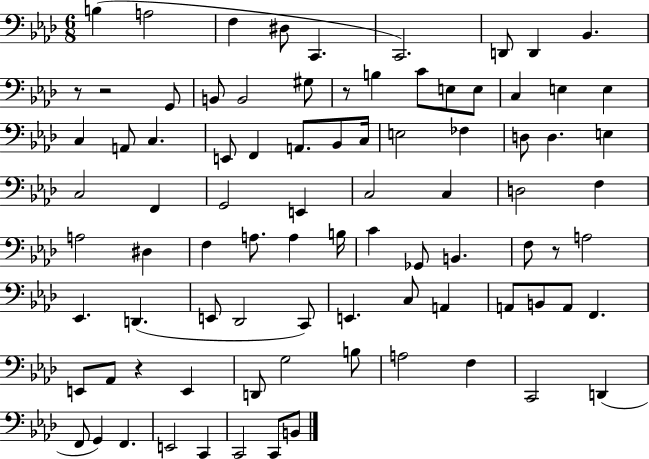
X:1
T:
M:6/8
L:1/8
K:Ab clef=bass
(=B,2 =A,4 | F,2 ^D, C,,3 | C,,6) | =D,, =D,,2 B,,3 |
z z4 G,, | =B,, =B,,4 ^G, | z =B,2 C =E, =E, | C,2 =E,2 =E,2 |
C,2 =A,, C,3 | =E,, F,,2 =A,,3/2 B,, C,/2 | =E,4 _F,2 | =D, =D,3 =E,2 |
C,4 F,,2 | G,,4 =E,,2 | C,4 C,2 | =D,4 F,2 |
=A,4 ^D,2 | F,2 =A,3/2 =A,2 =B,/2 | C2 _G,, =B,,3 | F, z =A,4 |
E,,3 (=D,,3 | =E,, D,,4 C,,) | =E,,3 C, =A,,2 | =A,, =B,, =A,, F,,3 |
=E,, A,, z2 =E,,2 | =D,, G,4 =B, | =A,4 F,2 | C,,4 (=D,,2 |
F,, G,,2) F,,3 | =E,,4 C,,2 | C,,4 C,, =B,, |]